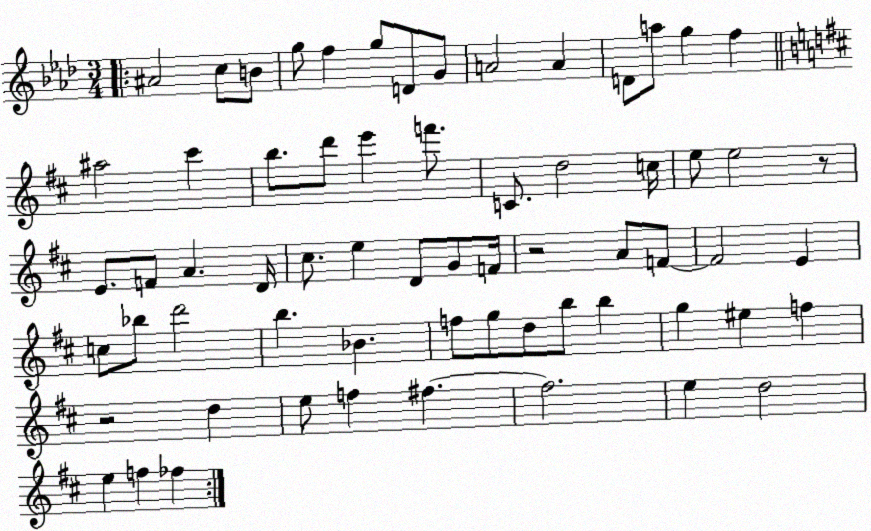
X:1
T:
M:3/4
L:1/8
K:Ab
|: ^A4 c =B | g f2 g =D G | =A4 =A2 | =D =a g2 f2 ||
K:D
^a4 c'2 | b3/2 d' e'2 =f'3/2 | =C3/2 d4 =c/2 | e e4 z |
E3/2 =F A3 D/2 | c3/2 e2 D G =F/2 | z4 A =F- | =F4 E2 |
=c _b d'4 | b3 _B3 | =f g d b b2 | g2 ^e2 =f2 |
z4 d2 | e =f2 ^f3- | f6 | e2 d4 |
e2 =f2 _f2 :|